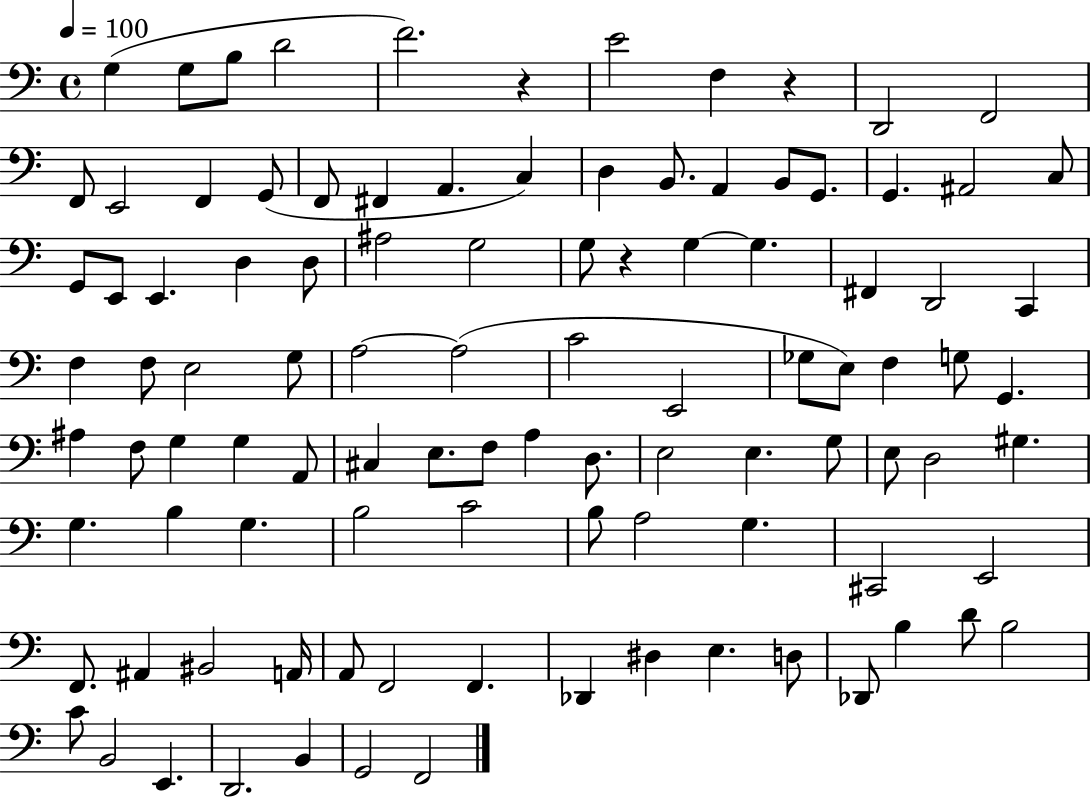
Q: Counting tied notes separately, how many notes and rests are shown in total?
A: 102